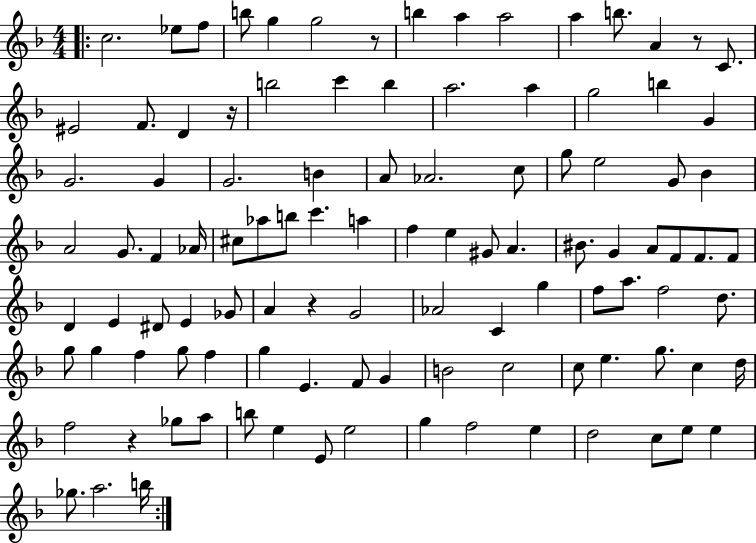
{
  \clef treble
  \numericTimeSignature
  \time 4/4
  \key f \major
  \repeat volta 2 { \bar ".|:" c''2. ees''8 f''8 | b''8 g''4 g''2 r8 | b''4 a''4 a''2 | a''4 b''8. a'4 r8 c'8. | \break eis'2 f'8. d'4 r16 | b''2 c'''4 b''4 | a''2. a''4 | g''2 b''4 g'4 | \break g'2. g'4 | g'2. b'4 | a'8 aes'2. c''8 | g''8 e''2 g'8 bes'4 | \break a'2 g'8. f'4 aes'16 | cis''8 aes''8 b''8 c'''4. a''4 | f''4 e''4 gis'8 a'4. | bis'8. g'4 a'8 f'8 f'8. f'8 | \break d'4 e'4 dis'8 e'4 ges'8 | a'4 r4 g'2 | aes'2 c'4 g''4 | f''8 a''8. f''2 d''8. | \break g''8 g''4 f''4 g''8 f''4 | g''4 e'4. f'8 g'4 | b'2 c''2 | c''8 e''4. g''8. c''4 d''16 | \break f''2 r4 ges''8 a''8 | b''8 e''4 e'8 e''2 | g''4 f''2 e''4 | d''2 c''8 e''8 e''4 | \break ges''8. a''2. b''16 | }
}